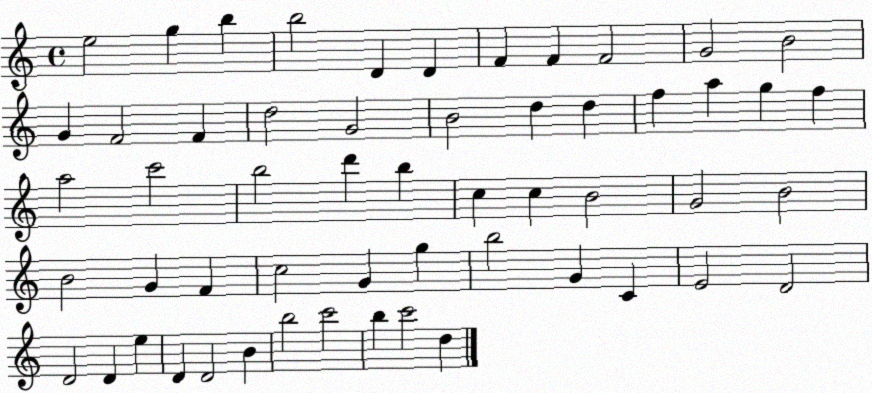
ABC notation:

X:1
T:
M:C
L:1/8
K:C
e4 g2 b2 | b4 D2 D2 | F2 F2 F4 | G4 B4 |
G2 F4 F2 | d4 G4 | B4 d2 d2 | f2 a2 g2 f2 |
a4 c'4 | b4 d'2 b2 | c2 c2 B4 | G4 B4 |
B4 G2 F2 | c4 G2 g2 | b4 G2 C2 | E4 D4 |
D4 D2 e2 | D2 D4 B2 | b4 c'4 | b2 c'4 d2 |]